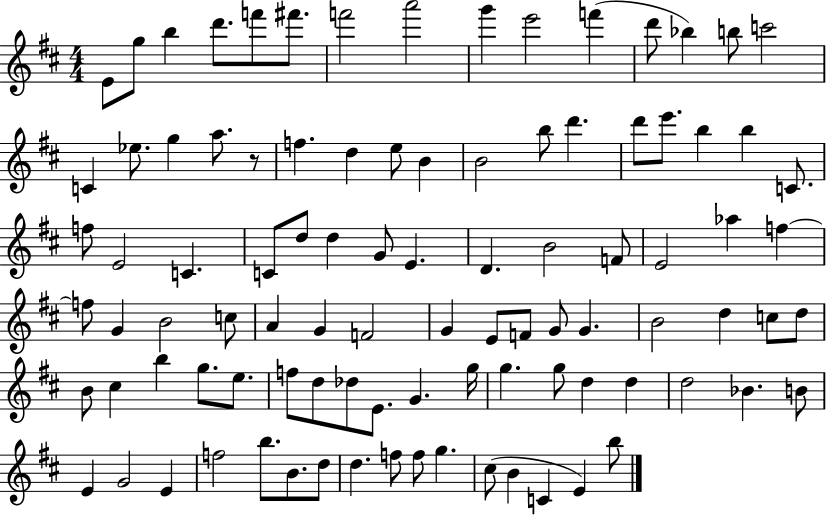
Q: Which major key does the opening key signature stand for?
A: D major